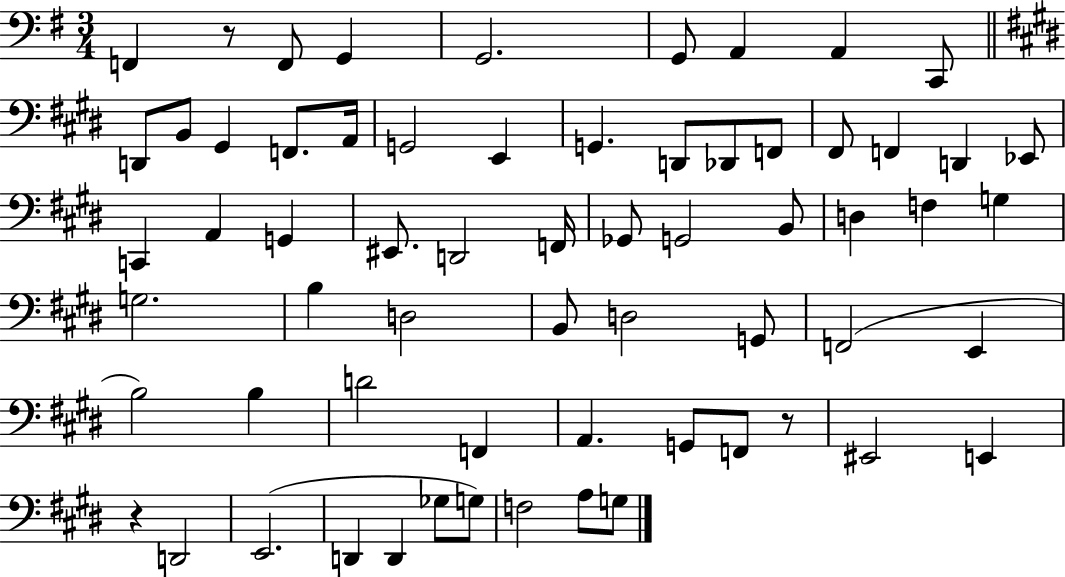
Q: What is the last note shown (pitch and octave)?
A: G3